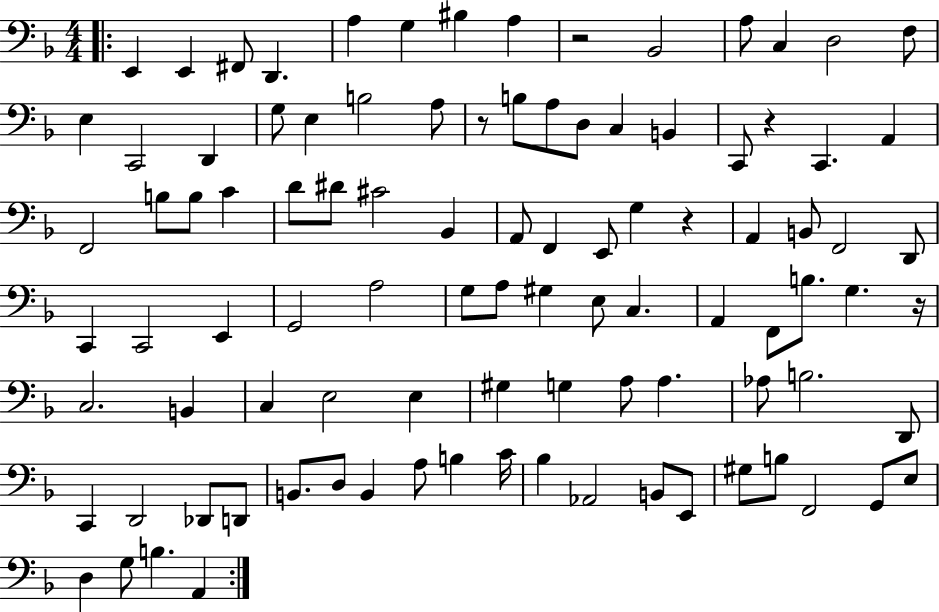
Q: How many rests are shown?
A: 5